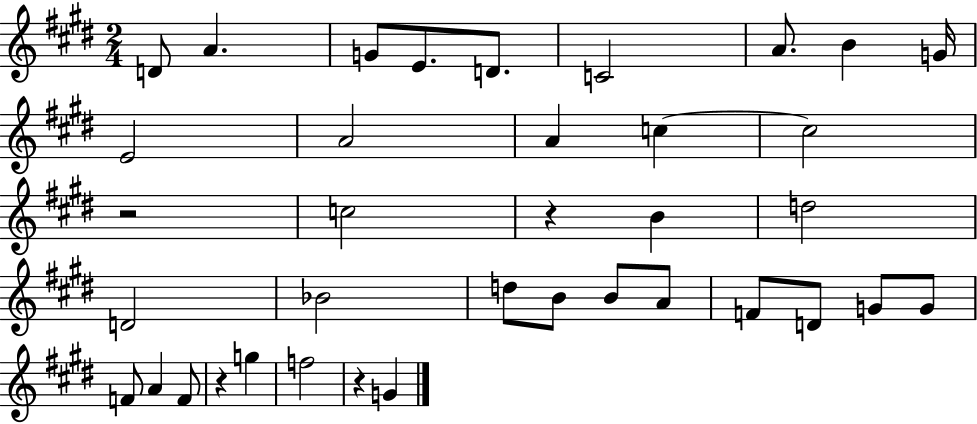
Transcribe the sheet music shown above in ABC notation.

X:1
T:
M:2/4
L:1/8
K:E
=D A3 | =G E3/2 =D3/2 | =C4 | A3/2 B2 =G/2 |
E4 | A4 | A2 =c2- | =c4 |
z4 | =c4 | z2 B2 | =d4 |
=D4 | _B4 | =d B B A | =F =D =G =G |
=F A2 =F | z2 =g2 | =f4 | z2 =G2 |]